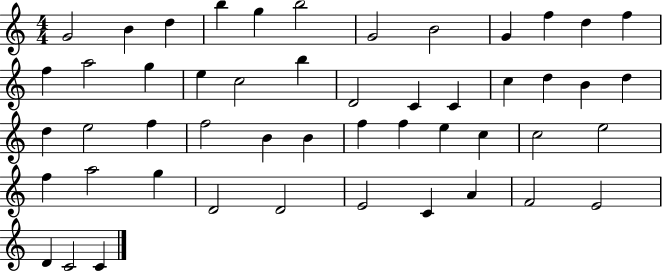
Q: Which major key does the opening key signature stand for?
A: C major